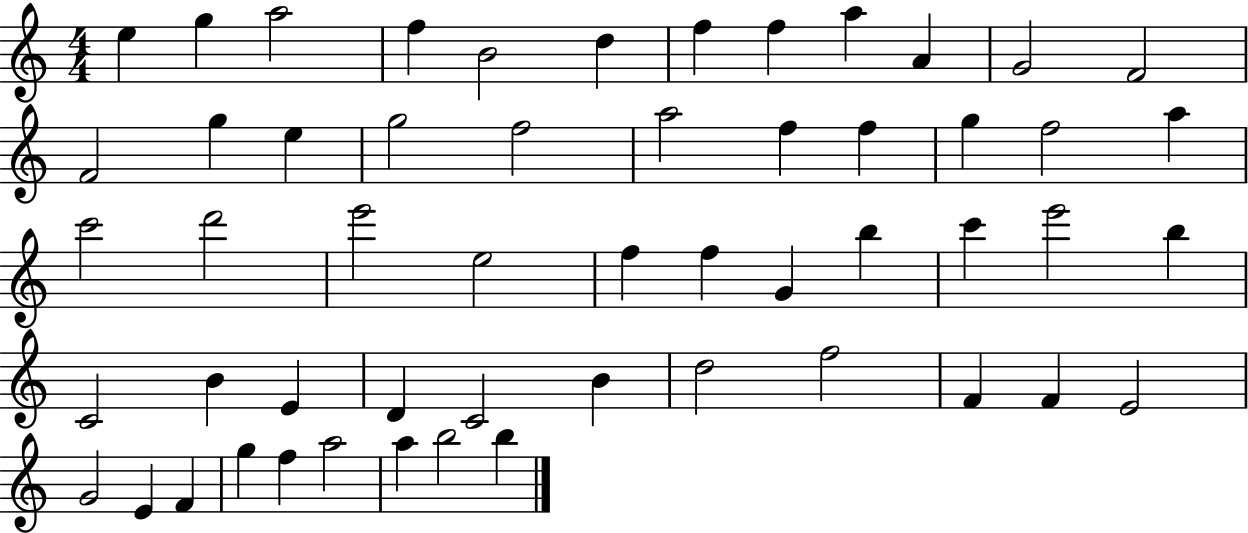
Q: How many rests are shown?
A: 0